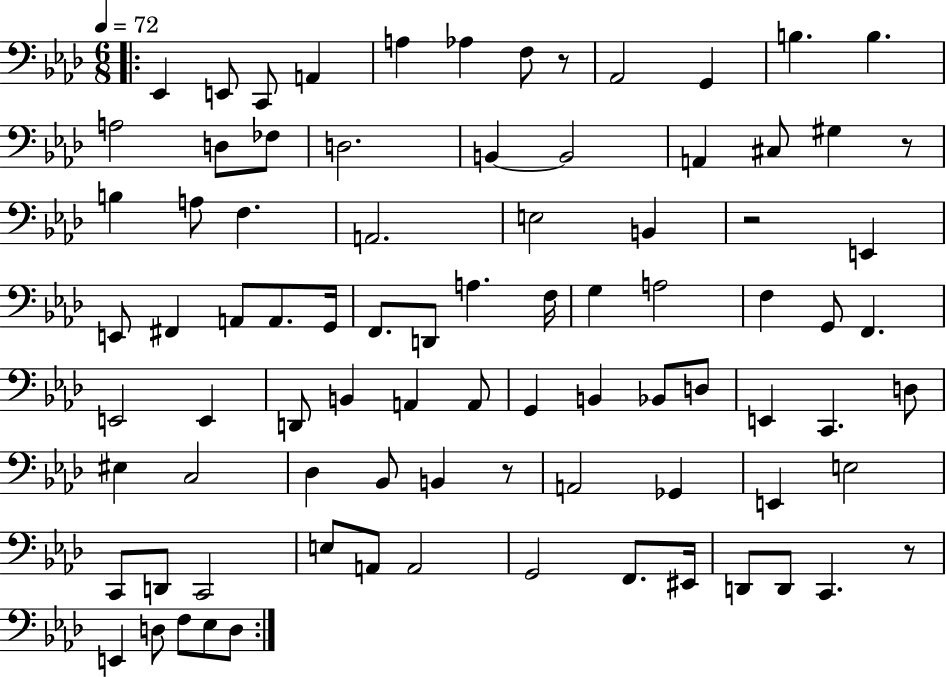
Eb2/q E2/e C2/e A2/q A3/q Ab3/q F3/e R/e Ab2/h G2/q B3/q. B3/q. A3/h D3/e Fb3/e D3/h. B2/q B2/h A2/q C#3/e G#3/q R/e B3/q A3/e F3/q. A2/h. E3/h B2/q R/h E2/q E2/e F#2/q A2/e A2/e. G2/s F2/e. D2/e A3/q. F3/s G3/q A3/h F3/q G2/e F2/q. E2/h E2/q D2/e B2/q A2/q A2/e G2/q B2/q Bb2/e D3/e E2/q C2/q. D3/e E#3/q C3/h Db3/q Bb2/e B2/q R/e A2/h Gb2/q E2/q E3/h C2/e D2/e C2/h E3/e A2/e A2/h G2/h F2/e. E#2/s D2/e D2/e C2/q. R/e E2/q D3/e F3/e Eb3/e D3/e